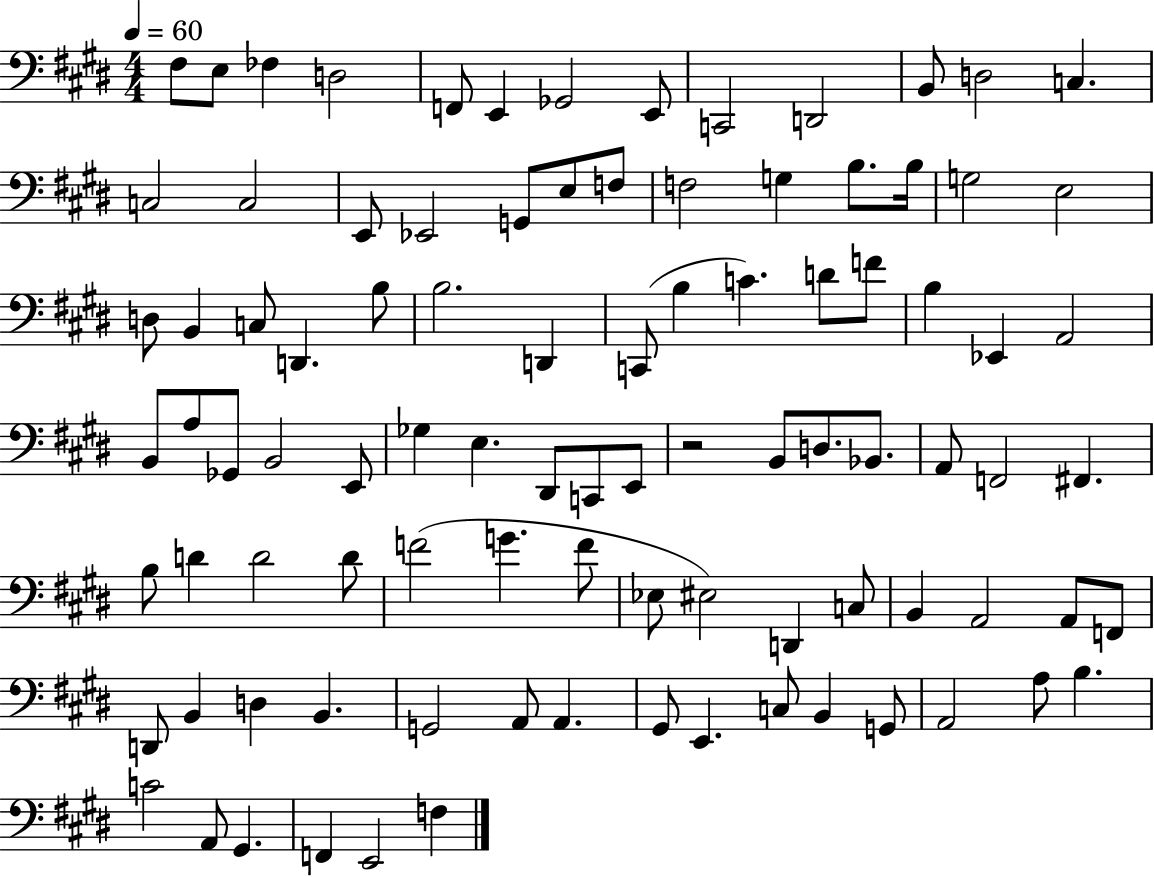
X:1
T:
M:4/4
L:1/8
Q:1/4=60
K:E clef=bass
F, E, _F,2 =D,4 | =F,, E,,2 _G,,4 E,, | =C,,4 =D,,4 | B,, =D,4 =C,3 |
=C,4 =C,4 | E,, _E,,4 =G,, =E, =F, | =F,4 =G,2 B,3/2 B,/2 | =G,4 E,4 |
=D, B,,2 =C, =D,,3 B, | B,6 =D,,2 | (=C,, B,2 =C3) =D =F | B,2 _E,,2 A,,4 |
B,, A, _G,, B,,4 E,, | _G,2 E,3 D,, =C,, E,, | z4 B,, =D,3/2 _B,,3/2 | A,, =F,,4 ^F,,3 |
B, =D2 =D4 =D | (=F4 =G3 =F | _E, ^E,4) =D,,2 =C, | B,,2 A,,4 A,, =F,, |
=D,, B,,2 =D,2 B,,3 | =G,,4 A,, A,,3 | G,, E,,3 =C, B,,2 =G,, | A,,4 A, B,3 |
=C4 A,, G,,3 | =F,,2 E,,4 =F,2 |]